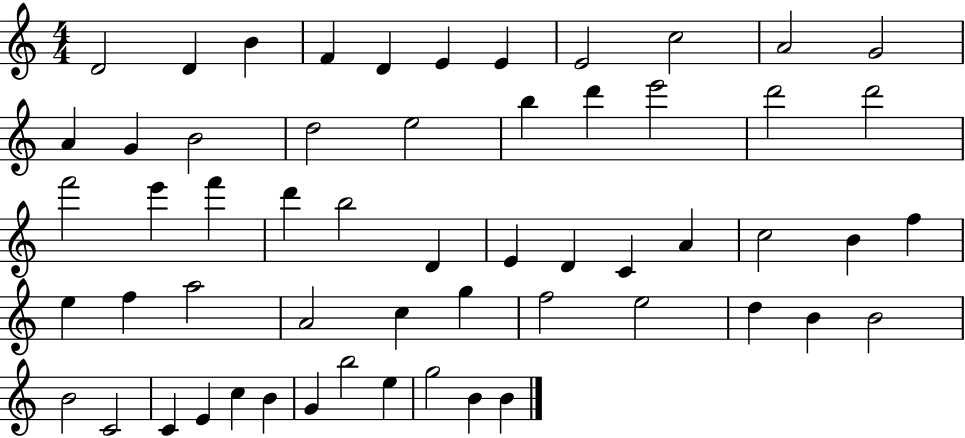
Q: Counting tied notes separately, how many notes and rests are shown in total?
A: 57